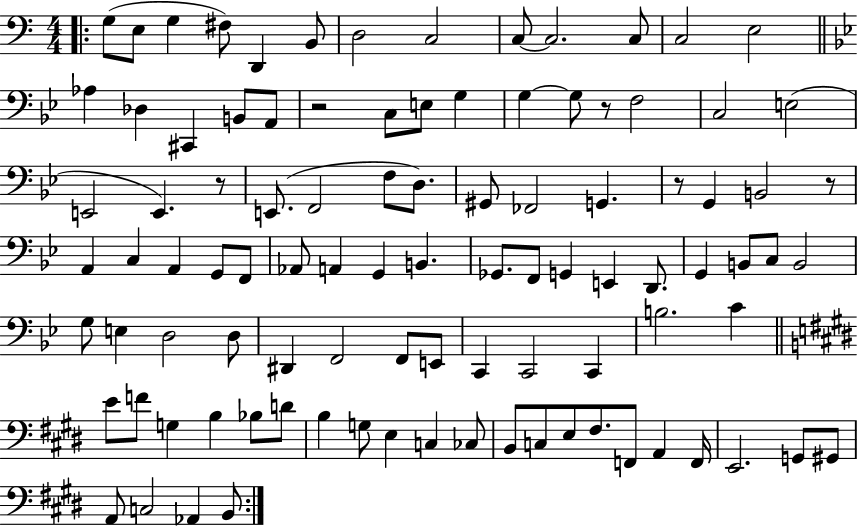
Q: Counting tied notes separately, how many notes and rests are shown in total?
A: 98